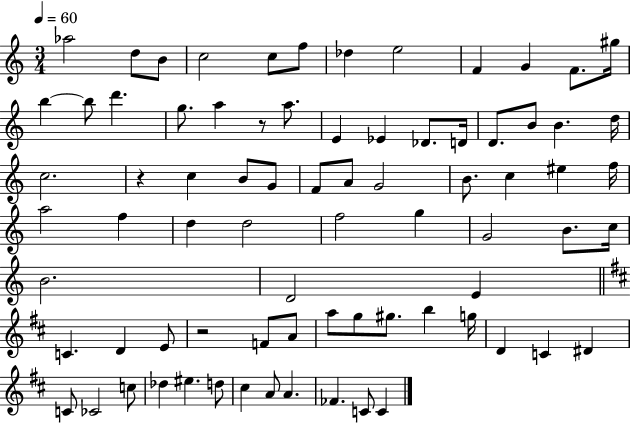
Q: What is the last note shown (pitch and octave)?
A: C4